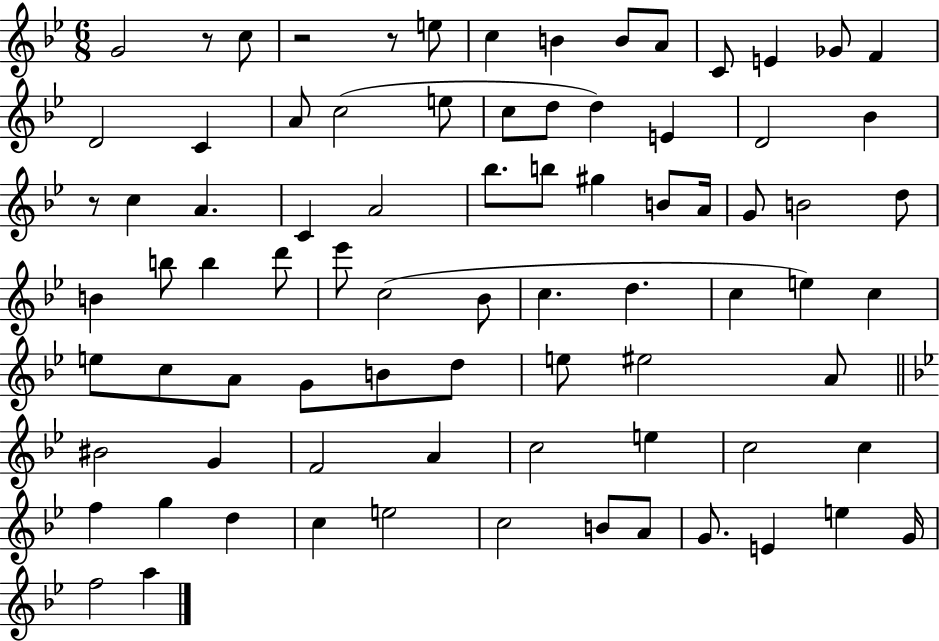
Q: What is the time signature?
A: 6/8